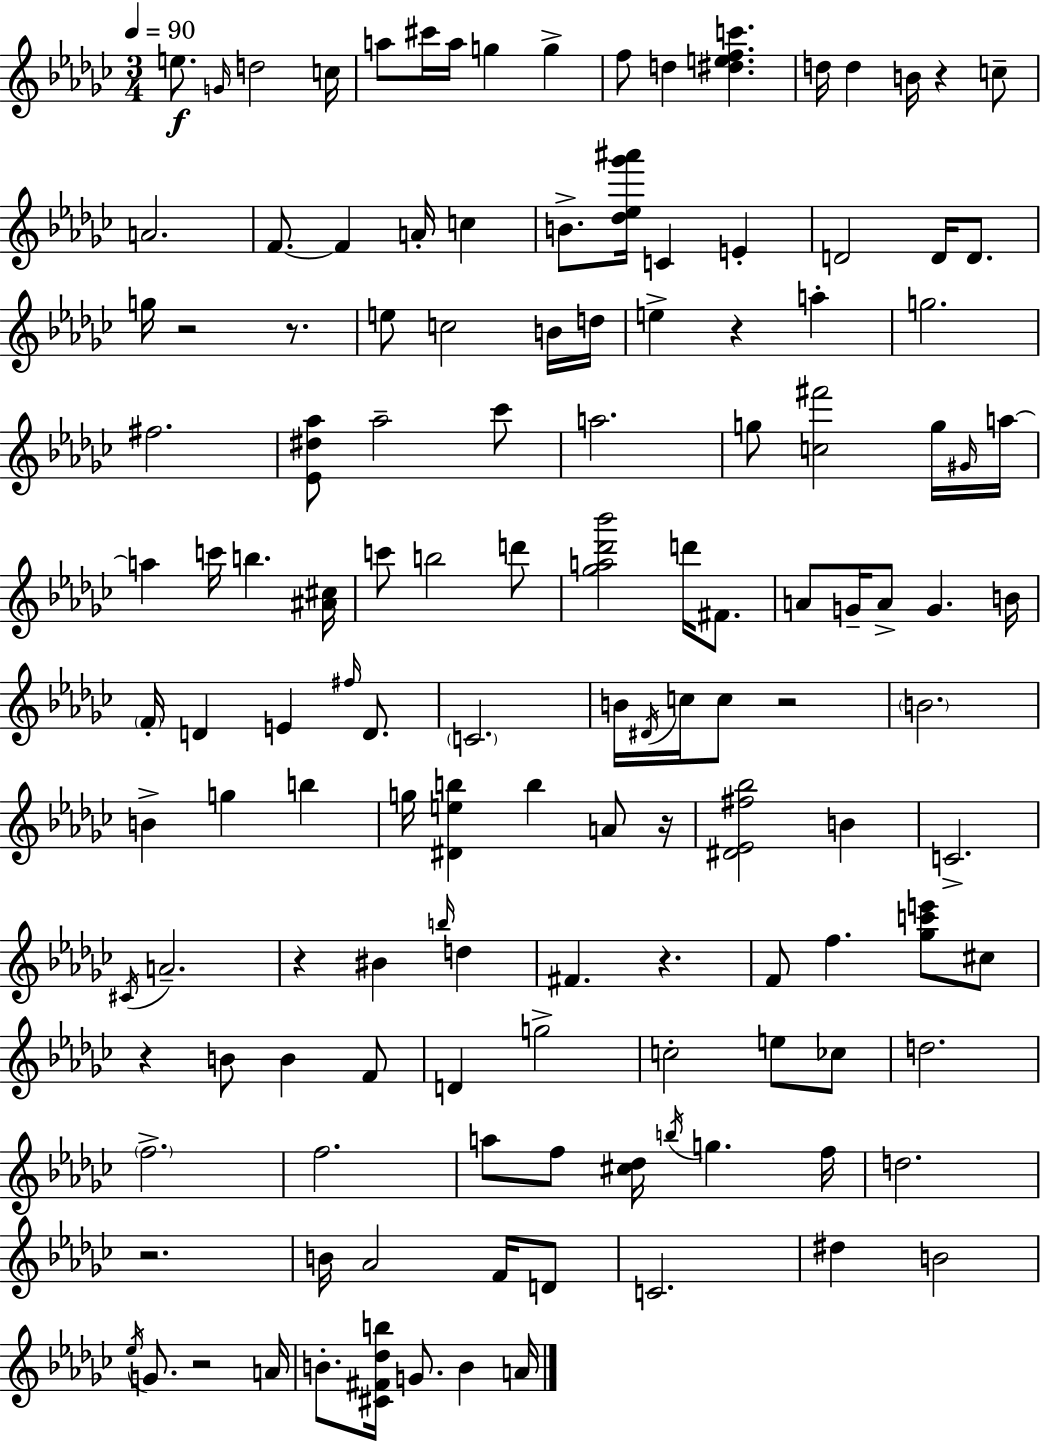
X:1
T:
M:3/4
L:1/8
Q:1/4=90
K:Ebm
!f!=e3/2 {=G/2} =d4 =c/2 | =a ^c'/2 =a/2 =g2 !accent!=g2 | f =d2 [^d=ef=c']3 | =d/2 =d2 =B/2 z2 !tenuto!=c |
=A6 | F3/2- F2 .=A/2 =c2 | !accent!=B3/2 [deg'^a']/2 =C2 .=E2 | =D4 =D/2 =D3/2 |
=g/2 z4 z3/2 | =e =c4 =B/2 =d/2 | !accent!=e2 z2 .=a2 | =g6 |
^f6 | [E^da] !tenuto!a4 c' | =a6 | =g [=c^f']4 =g/2 {^G/2} =a/2- |
=a2 =c'/2 =b3 [^A^c]/2 | =c' =b4 =d' | [g=ad'b']4 =d'/2 ^F3/2 | =A !tenuto!=G/2 !accent!=A =G3 =B/2 |
.F/2 =D2 =E2 {^f/2} =D3/2 | =C6 | =B/2 {/^D/2} =c/2 =c z4 | =B6 |
!accent!=B2 =g2 =b2 | =g/2 [^D=e=b]2 =b2 =A z/2 | [^DE^fb]4 =B2 | !accent!=C6 |
{/^C/2} !tenuto!=A6 | z2 ^B2 {=b/2} =d2 | ^F3 z3 | F f3 [g=c'=e'] ^c |
z2 =B =B2 F | =D2 !accent!=g4 | .=c4 =e _c | =d6 |
!accent!f6 | f6 | =a f [^cd]/2 {/=b/2} =g3 f/2 | =d6 |
z6 | =B/2 A4 F/2 =D | =C6 | ^d2 =B4 |
{/e/2} =G3/2 z4 =A/2 | .=B3/2 [^C^Fd=b]/2 =G3/2 =B2 =A/2 |]